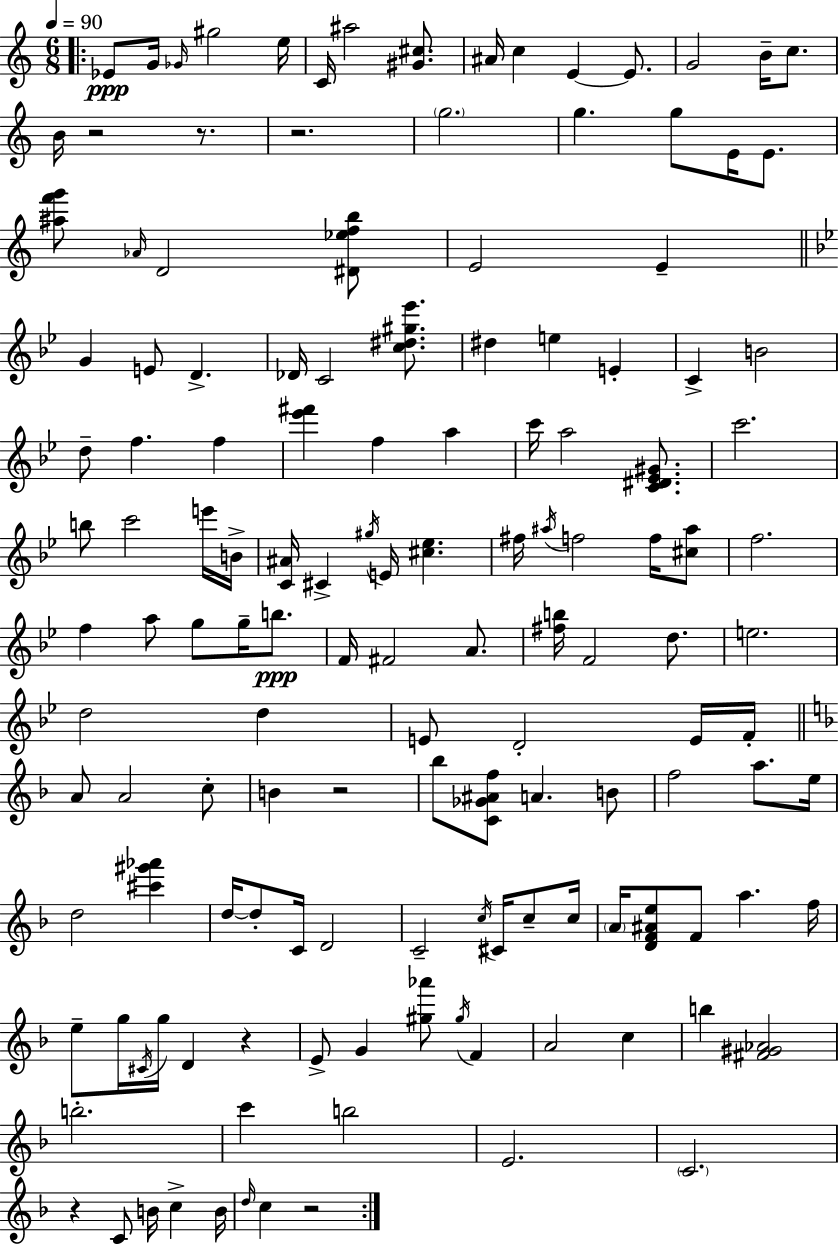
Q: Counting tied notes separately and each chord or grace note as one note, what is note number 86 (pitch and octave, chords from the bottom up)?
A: Bb5